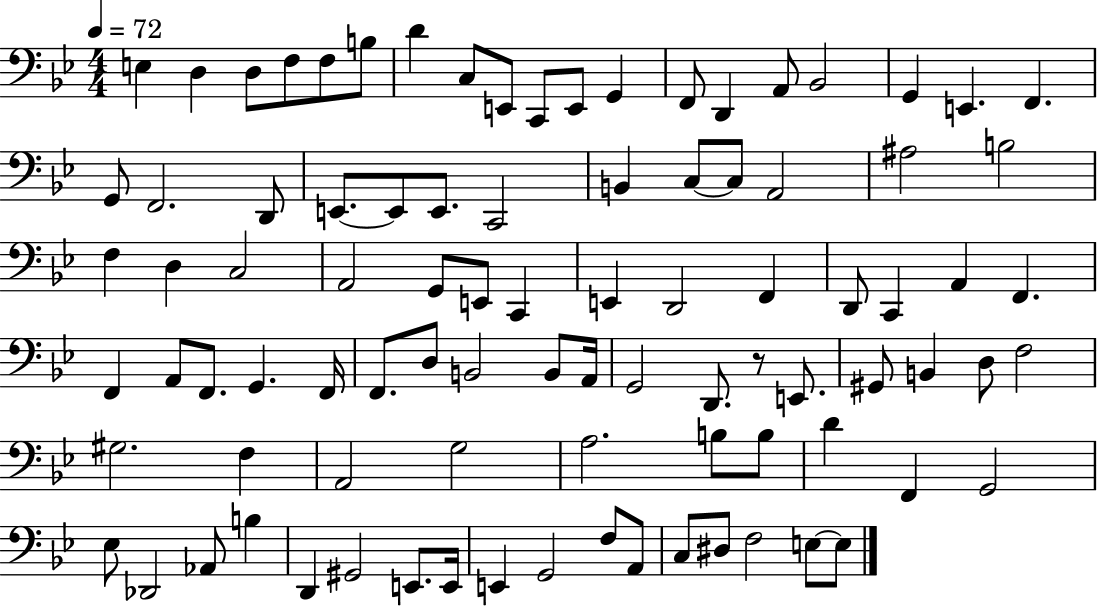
{
  \clef bass
  \numericTimeSignature
  \time 4/4
  \key bes \major
  \tempo 4 = 72
  e4 d4 d8 f8 f8 b8 | d'4 c8 e,8 c,8 e,8 g,4 | f,8 d,4 a,8 bes,2 | g,4 e,4. f,4. | \break g,8 f,2. d,8 | e,8.~ e,8 e,8. c,2 | b,4 c8~ c8 a,2 | ais2 b2 | \break f4 d4 c2 | a,2 g,8 e,8 c,4 | e,4 d,2 f,4 | d,8 c,4 a,4 f,4. | \break f,4 a,8 f,8. g,4. f,16 | f,8. d8 b,2 b,8 a,16 | g,2 d,8. r8 e,8. | gis,8 b,4 d8 f2 | \break gis2. f4 | a,2 g2 | a2. b8 b8 | d'4 f,4 g,2 | \break ees8 des,2 aes,8 b4 | d,4 gis,2 e,8. e,16 | e,4 g,2 f8 a,8 | c8 dis8 f2 e8~ e8 | \break \bar "|."
}